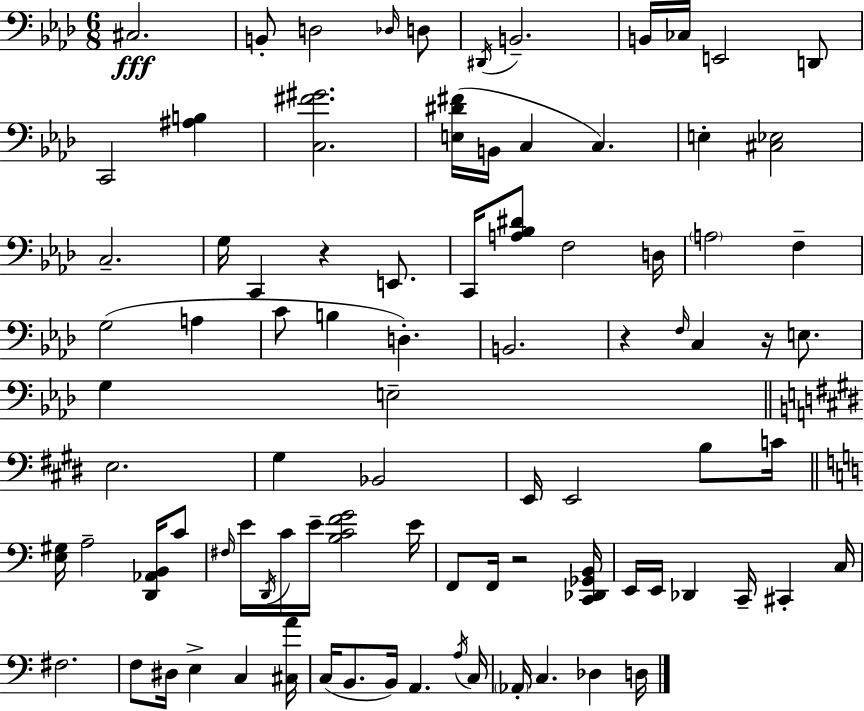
{
  \clef bass
  \numericTimeSignature
  \time 6/8
  \key f \minor
  cis2.\fff | b,8-. d2 \grace { des16 } d8 | \acciaccatura { dis,16 } b,2.-- | b,16 ces16 e,2 d,8 | \break c,2 <ais b>4 | <c fis' gis'>2. | <e dis' fis'>16( b,16 c4 c4.) | e4-. <cis ees>2 | \break c2.-- | g16 c,4 r4 e,8. | c,16 <a bes dis'>8 f2 d16 | \parenthesize a2 f4-- | \break g2( a4 | c'8 b4 d4.-.) | b,2. | r4 \grace { f16 } c4 r16 e8. | \break g4 e2-- | \bar "||" \break \key e \major e2. | gis4 bes,2 | e,16 e,2 b8 c'16 | \bar "||" \break \key c \major <e gis>16 a2-- <d, aes, b,>16 c'8 | \grace { fis16 } e'16 \acciaccatura { d,16 } c'16 e'16-- <b c' f' g'>2 e'16 | f,8 f,16 r2 <c, des, ges, b,>16 | e,16 e,16 des,4 c,16-- cis,4-. c16 | \break fis2. | f8 dis16 e4-> c4 <cis a'>16 | c16( b,8. b,16) a,4. \acciaccatura { a16 } c16 | \parenthesize aes,16-. c4. des4 d16 | \break \bar "|."
}